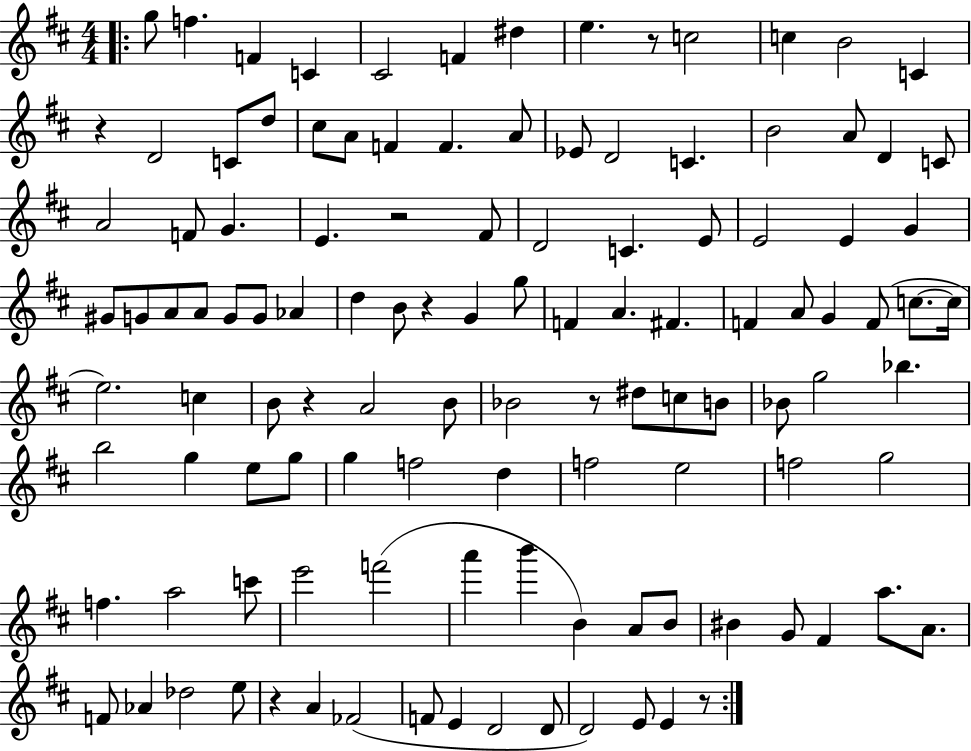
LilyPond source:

{
  \clef treble
  \numericTimeSignature
  \time 4/4
  \key d \major
  \repeat volta 2 { \bar ".|:" g''8 f''4. f'4 c'4 | cis'2 f'4 dis''4 | e''4. r8 c''2 | c''4 b'2 c'4 | \break r4 d'2 c'8 d''8 | cis''8 a'8 f'4 f'4. a'8 | ees'8 d'2 c'4. | b'2 a'8 d'4 c'8 | \break a'2 f'8 g'4. | e'4. r2 fis'8 | d'2 c'4. e'8 | e'2 e'4 g'4 | \break gis'8 g'8 a'8 a'8 g'8 g'8 aes'4 | d''4 b'8 r4 g'4 g''8 | f'4 a'4. fis'4. | f'4 a'8 g'4 f'8( c''8.~ c''16 | \break e''2.) c''4 | b'8 r4 a'2 b'8 | bes'2 r8 dis''8 c''8 b'8 | bes'8 g''2 bes''4. | \break b''2 g''4 e''8 g''8 | g''4 f''2 d''4 | f''2 e''2 | f''2 g''2 | \break f''4. a''2 c'''8 | e'''2 f'''2( | a'''4 b'''4 b'4) a'8 b'8 | bis'4 g'8 fis'4 a''8. a'8. | \break f'8 aes'4 des''2 e''8 | r4 a'4 fes'2( | f'8 e'4 d'2 d'8 | d'2) e'8 e'4 r8 | \break }
}